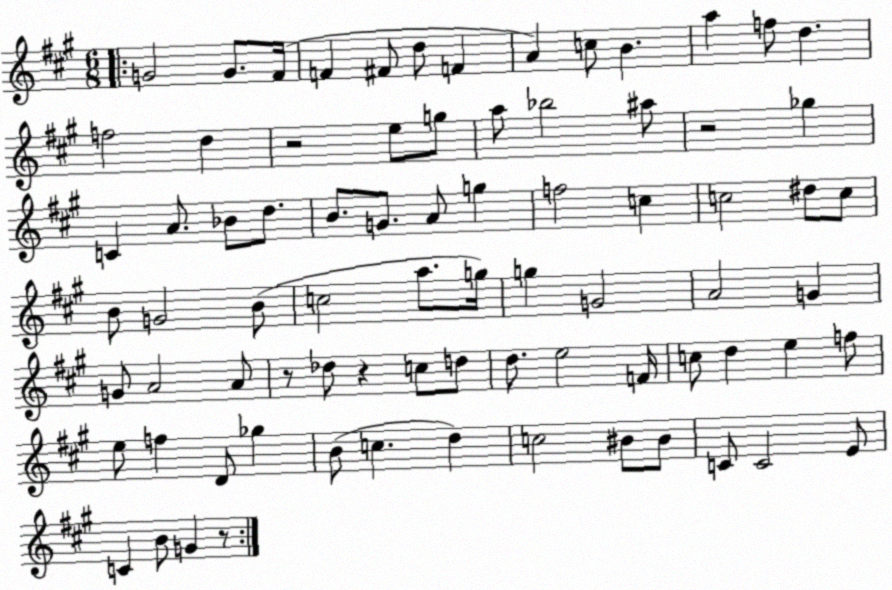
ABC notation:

X:1
T:
M:6/8
L:1/8
K:A
|: =G4 =G3/2 (F/2 | =F2 ^F d =F2 | A2) =c B3 | a2 =f d3 |
=f4 d2 | z4 e =g | a _b4 ^a | z4 _g2 |
=C2 A3/2 _B d3/2 | B3/2 =G3/2 A =g2 | =f4 =c2 | =c4 ^d =c |
B =G4 (B | =c4 a3/2 =g/2) | =g2 =G4 | A4 =G2 |
=G A4 A | z _d z2 =c =d | d3/2 e4 =F/2 | =c d2 e2 =f |
e =f2 D _g2 | (B =c3 d2) | =c4 ^B ^B | =C =C4 E |
=C2 B =G2 z :|